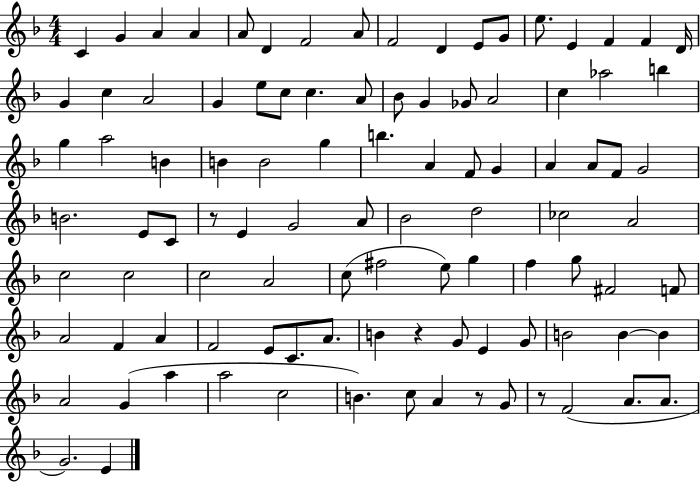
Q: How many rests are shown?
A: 4